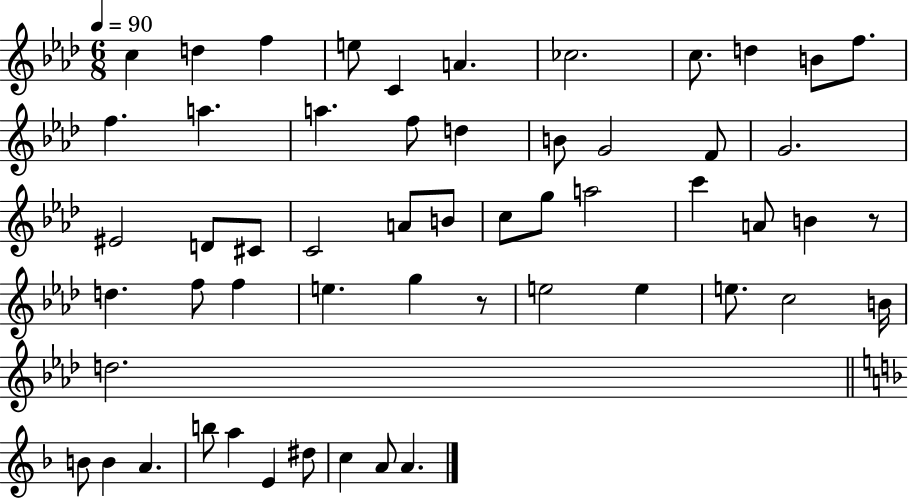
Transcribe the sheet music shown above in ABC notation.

X:1
T:
M:6/8
L:1/8
Q:1/4=90
K:Ab
c2 =d2 f2 | =e C2 =A3 | _c6 | c3/2 =d2 =B f3/2 |
f3 =a3 | =a3 f =d2 | =B G4 F | G6 |
^E4 =D ^C | C4 =A =B | c g =a4 | c'2 =A =B2 z |
=d3 f f2 | =e3 g2 z | =e4 =e2 | =e3/2 c4 =B/2 |
=d6 ||
K:Dm
=B =B2 A3 | =b a2 E2 ^d | c2 A A3 |]